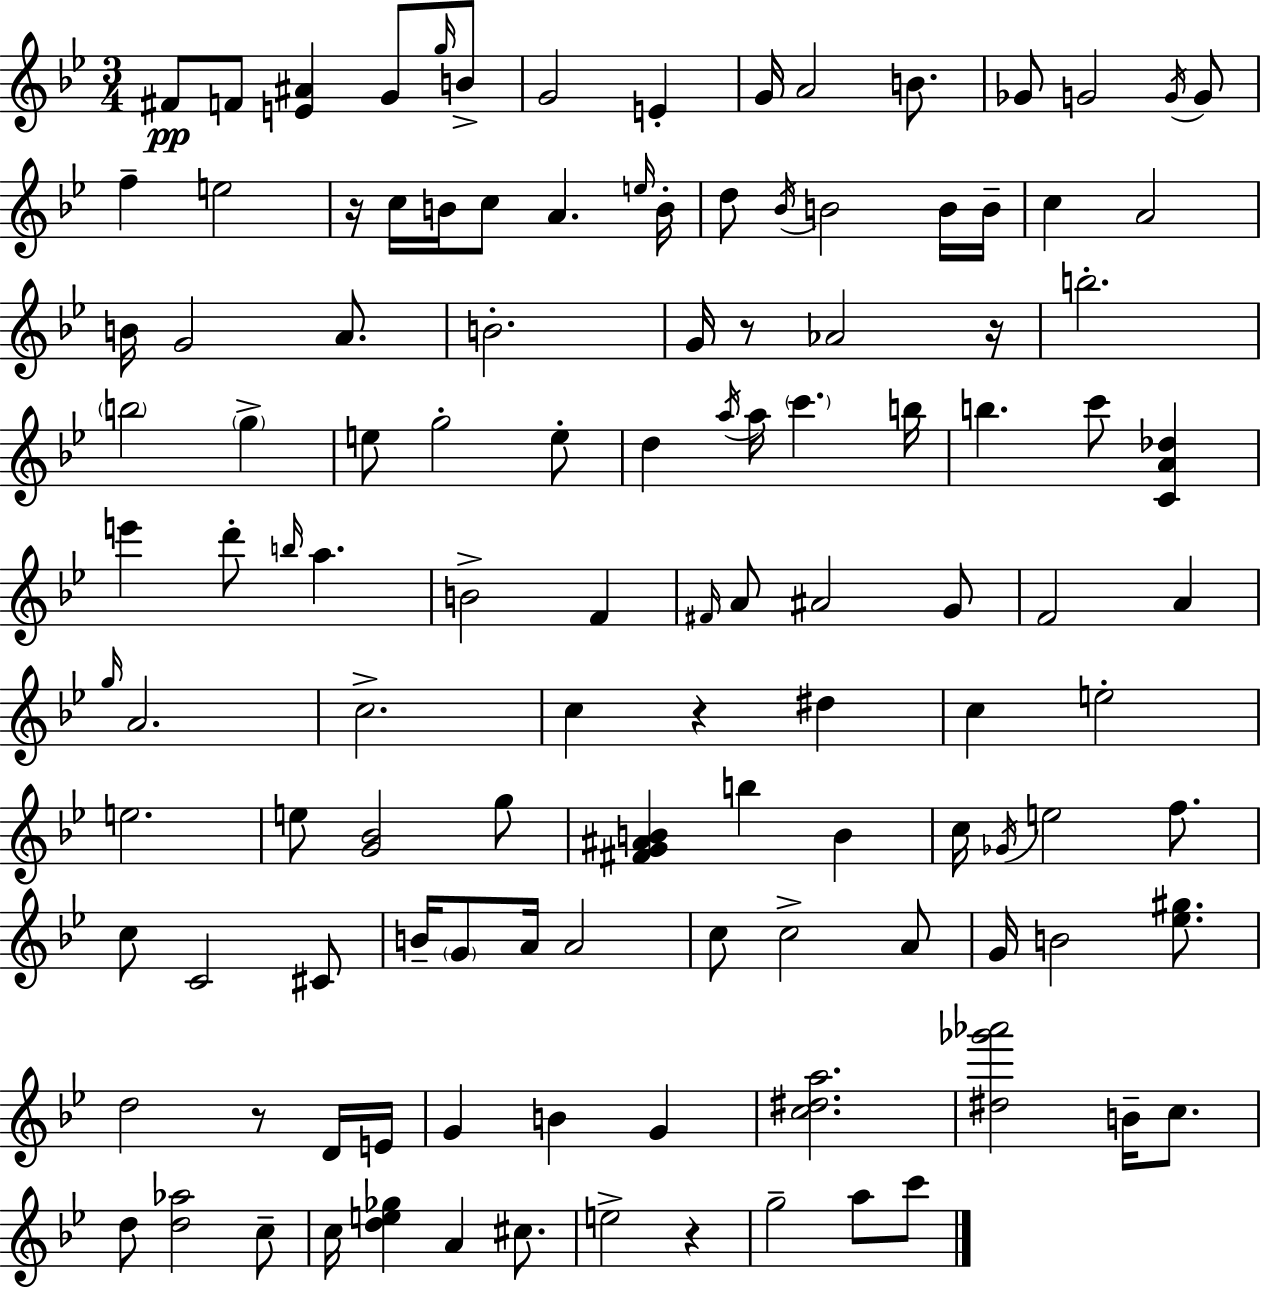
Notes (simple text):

F#4/e F4/e [E4,A#4]/q G4/e {G5/s} B4/e G4/h E4/q G4/s A4/h B4/e. Gb4/e G4/h {G4/s} G4/e F5/q E5/h R/s C5/s B4/s C5/e A4/q. {E5/s} B4/s D5/e {Bb4/s} B4/h B4/s B4/s C5/q A4/h B4/s G4/h A4/e. B4/h. G4/s R/e Ab4/h R/s B5/h. B5/h G5/q E5/e G5/h E5/e D5/q {A5/s} A5/s C6/q. B5/s B5/q. C6/e [C4,A4,Db5]/q E6/q D6/e {B5/s} A5/q. B4/h F4/q {F#4/s} A4/e A#4/h G4/e F4/h A4/q {G5/s} A4/h. C5/h. C5/q R/q D#5/q C5/q E5/h E5/h. E5/e [G4,Bb4]/h G5/e [F#4,G4,A#4,B4]/q B5/q B4/q C5/s {Gb4/s} E5/h F5/e. C5/e C4/h C#4/e B4/s G4/e A4/s A4/h C5/e C5/h A4/e G4/s B4/h [Eb5,G#5]/e. D5/h R/e D4/s E4/s G4/q B4/q G4/q [C5,D#5,A5]/h. [D#5,Gb6,Ab6]/h B4/s C5/e. D5/e [D5,Ab5]/h C5/e C5/s [D5,E5,Gb5]/q A4/q C#5/e. E5/h R/q G5/h A5/e C6/e